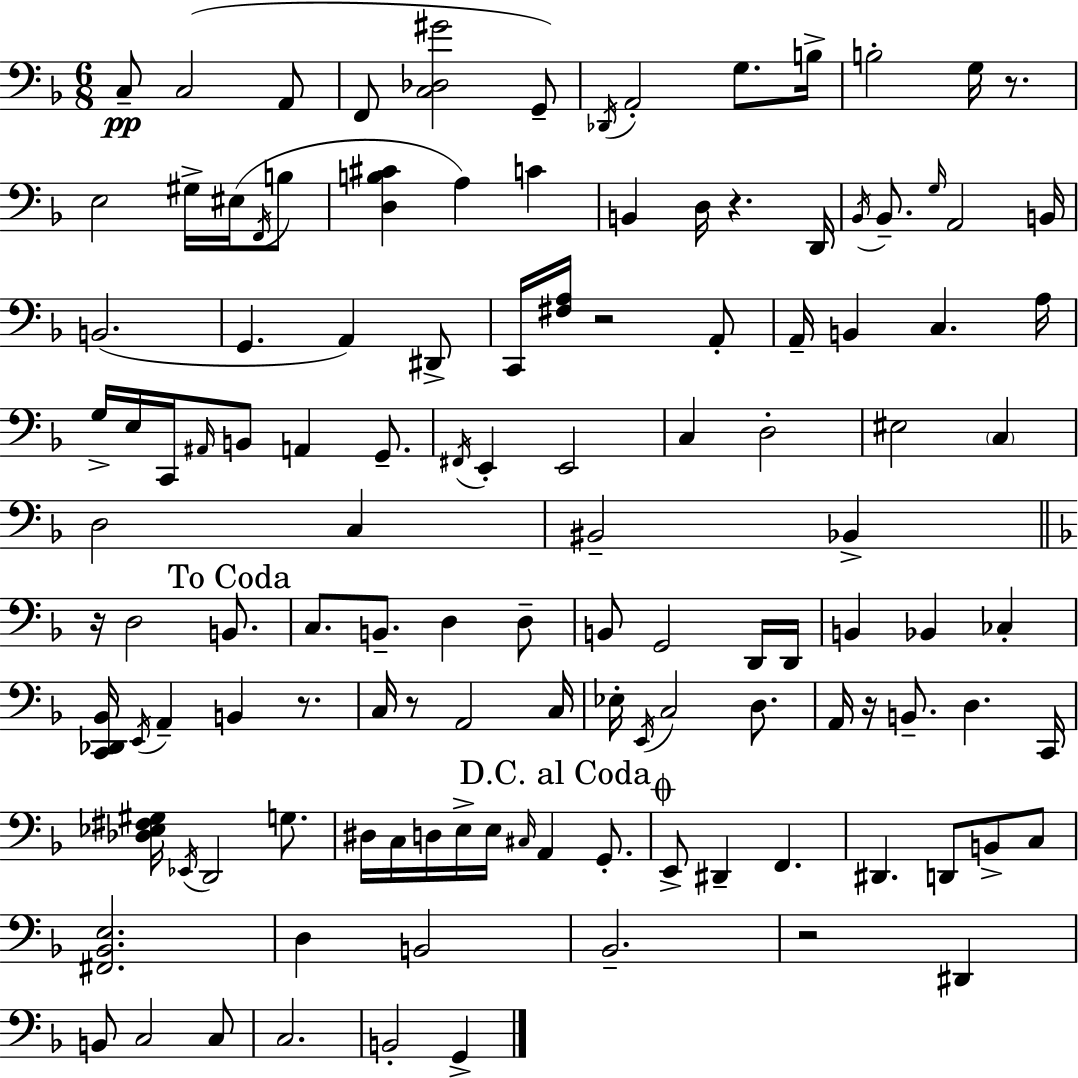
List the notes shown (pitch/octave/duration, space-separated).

C3/e C3/h A2/e F2/e [C3,Db3,G#4]/h G2/e {Db2/s} A2/h G3/e. B3/s B3/h G3/s R/e. E3/h G#3/s E#3/s {F2/s} B3/e [D3,B3,C#4]/q A3/q C4/q B2/q D3/s R/q. D2/s {Bb2/s} Bb2/e. {G3/s} A2/h B2/s B2/h. G2/q. A2/q D#2/e C2/s [F#3,A3]/s R/h A2/e A2/s B2/q C3/q. A3/s G3/s E3/s C2/s {A#2/s} B2/e A2/q G2/e. {F#2/s} E2/q E2/h C3/q D3/h E#3/h C3/q D3/h C3/q B#2/h Bb2/q R/s D3/h B2/e. C3/e. B2/e. D3/q D3/e B2/e G2/h D2/s D2/s B2/q Bb2/q Cb3/q [C2,Db2,Bb2]/s {E2/s} A2/q B2/q R/e. C3/s R/e A2/h C3/s Eb3/s {E2/s} C3/h D3/e. A2/s R/s B2/e. D3/q. C2/s [Db3,Eb3,F#3,G#3]/s {Eb2/s} D2/h G3/e. D#3/s C3/s D3/s E3/s E3/s {C#3/s} A2/q G2/e. E2/e D#2/q F2/q. D#2/q. D2/e B2/e C3/e [F#2,Bb2,E3]/h. D3/q B2/h Bb2/h. R/h D#2/q B2/e C3/h C3/e C3/h. B2/h G2/q